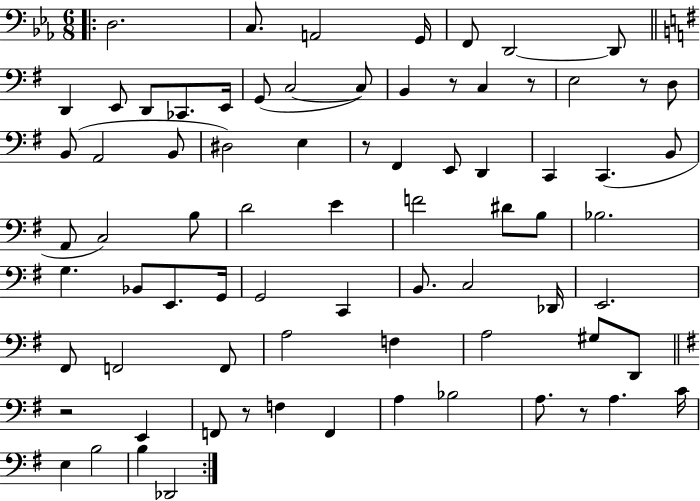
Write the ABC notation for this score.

X:1
T:
M:6/8
L:1/8
K:Eb clef=bass
|: D,6 | C,3/2 =A,,4 G,,/2 | F,, D,,4- D,, ||
K:G clef=bass
D,,2 E,, D,, _C,,3/2 E,,/2 | (G,, C,4- C,) | B,,2 z C,2 z | E,4 z D, |
(B,, A,,4 B,, | ^D,4) E,2 | z F,,2 E,, D,,2 | C,,2 (C,,3 B,, |
A,, C,4) B, | D4 E2 | =F4 ^D B, | _B,6 |
G,3 _B,, E,,3/2 G,,/2 | G,,4 C,,2 | B,,3/2 C,4 _D,,/2 | E,,6 |
F,, =F,,4 =F,, | A,4 =F,2 | A,4 ^G, D,, ||
K:G clef=bass
z4 E,,2 | =F,, z =F,2 =F,,2 | A,2 _B,4 | A,3/2 z A,3 C/2 |
E,2 B,4 | B,2 _D,,4 :|